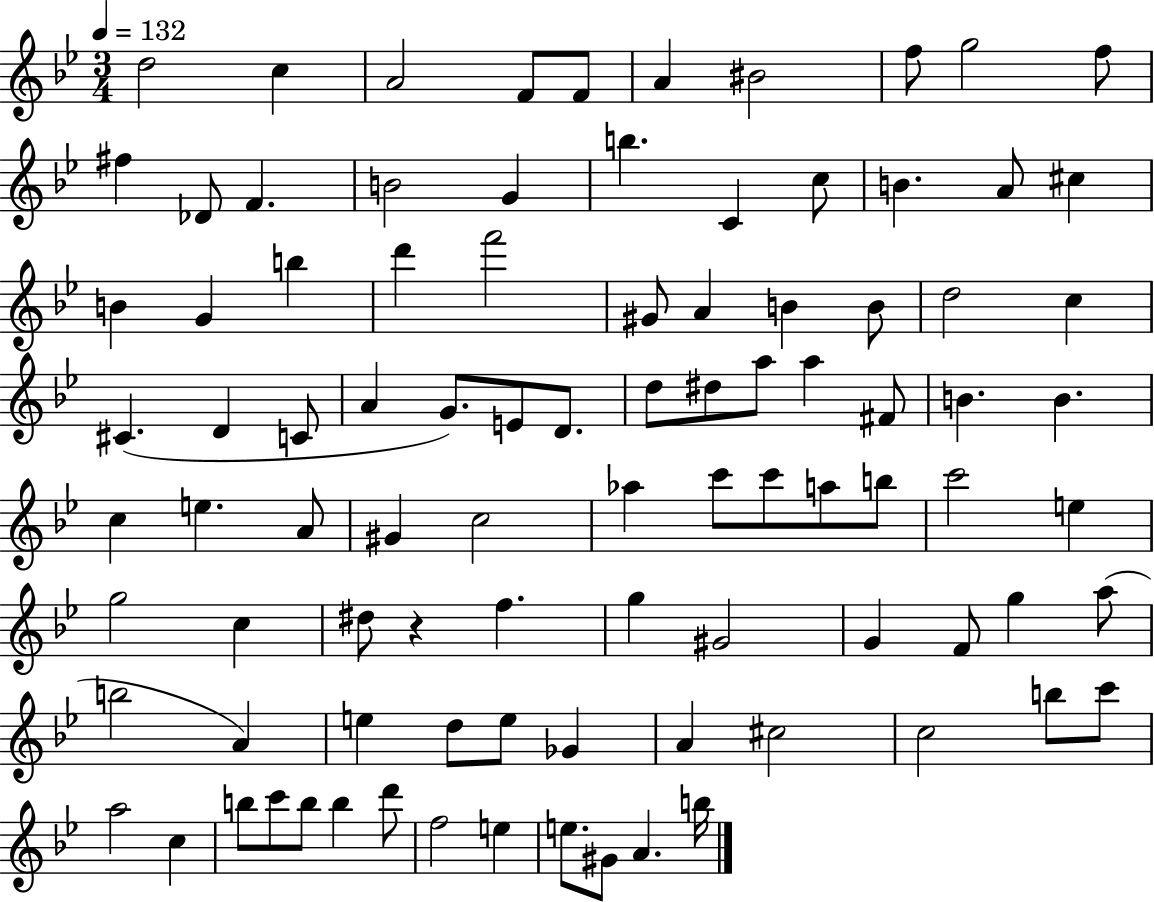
D5/h C5/q A4/h F4/e F4/e A4/q B#4/h F5/e G5/h F5/e F#5/q Db4/e F4/q. B4/h G4/q B5/q. C4/q C5/e B4/q. A4/e C#5/q B4/q G4/q B5/q D6/q F6/h G#4/e A4/q B4/q B4/e D5/h C5/q C#4/q. D4/q C4/e A4/q G4/e. E4/e D4/e. D5/e D#5/e A5/e A5/q F#4/e B4/q. B4/q. C5/q E5/q. A4/e G#4/q C5/h Ab5/q C6/e C6/e A5/e B5/e C6/h E5/q G5/h C5/q D#5/e R/q F5/q. G5/q G#4/h G4/q F4/e G5/q A5/e B5/h A4/q E5/q D5/e E5/e Gb4/q A4/q C#5/h C5/h B5/e C6/e A5/h C5/q B5/e C6/e B5/e B5/q D6/e F5/h E5/q E5/e. G#4/e A4/q. B5/s